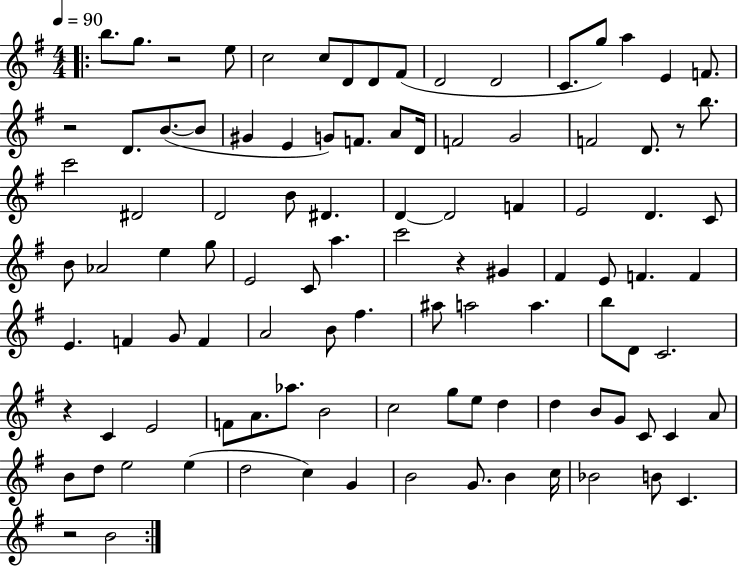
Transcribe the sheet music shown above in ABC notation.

X:1
T:
M:4/4
L:1/8
Q:1/4=90
K:G
|: b3/2 g3/2 z4 e | c4 c D D (F | D4 D4 | C3/2 g) a2 E2 =F3/2 |
z4 D3/2 (B3/2- B | ^G2 E2 =G) =F3/2 A D/2 | =F4 G4 | =F4 D3/2 z b3/2 |
c'4 ^D4 | D4 B ^D3 | D2- D4 =F2 | E4 D3 C |
B _A4 e2 g | E4 C a3 | c'4 z2 ^G2 | F2 E =F3 =F2 |
E3 =F2 G =F2 | A4 B f3 | ^a =a4 =a3 | b D C6 |
z2 C2 E4 | =F A3/2 _a3/2 B4 | c4 g e d2 | d2 B G C C2 A |
B d e4 (e2 | d4 c2) G2 | B4 G3/2 B2 c/2 | _B4 =B C3 |
z4 B4 :|